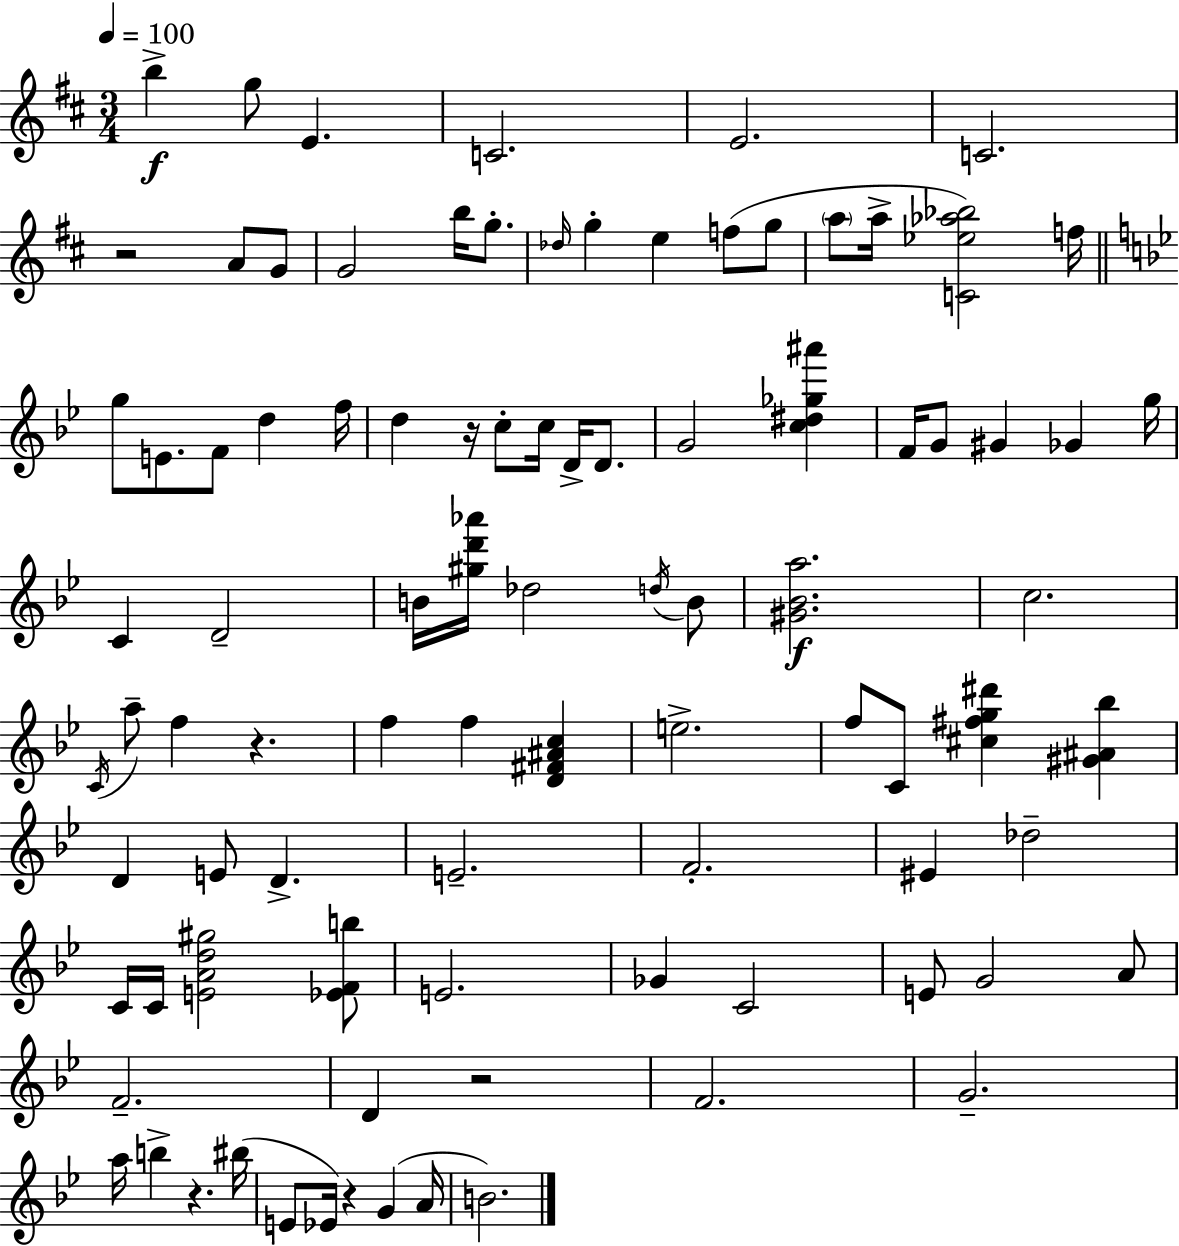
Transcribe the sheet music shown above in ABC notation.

X:1
T:
M:3/4
L:1/8
Q:1/4=100
K:D
!f!!accent!b2 g E3 | =C6 | E6 | =C6 |
z4 A G | G4 b/2 .g3/2 | {_d/2} .g2 e2 (=f g | a !accent!a/2 [=C_e_a_b]4) =f/2 ||
K:Gm
g =E3/2 F d2 f/2 | d2 z/2 .c c/2 !accent!D/2 D3/2 | G4 [c^d_g^a']2 | F/2 G ^G2 _G2 =g/2 |
C2 !tenuto!D4 | =B/2 [^gd'_a']/2 _d4 {/=d/2} =B | !f![^GBa]6 | c6 |
{/C/2} !tenuto!a f2 z3 | f2 f2 [D^F^Ac]2 | !accent!=e6 | f C [^c^fg^d']2 [^G^Ab]2 |
D2 =E !accent!D3 | !tenuto!=E6 | .F6 | ^E2 !tenuto!_d4 |
C/2 C/2 [=EAd^g]4 [_EF=b] | =E6 | _G2 C4 | =E G4 A |
!tenuto!F6 | D2 z4 | F6 | !tenuto!G6 |
a/2 !accent!=b2 z3 (^b/2 | =E _E/2) z2 (G2 A/2 | =B6) |]